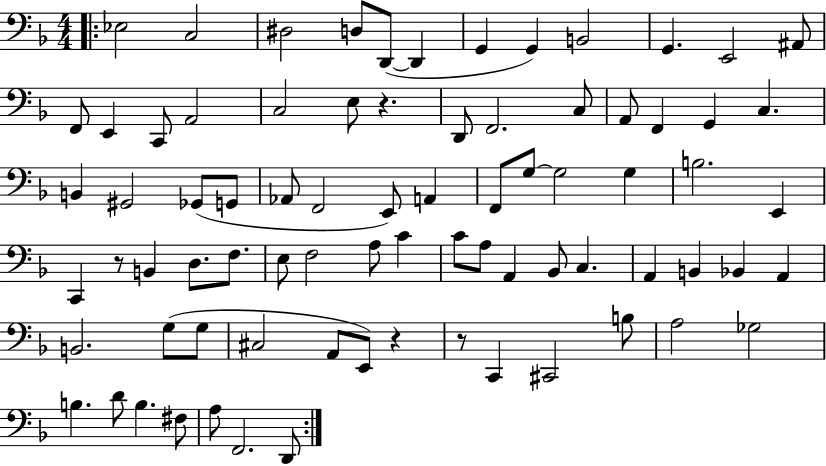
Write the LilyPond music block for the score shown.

{
  \clef bass
  \numericTimeSignature
  \time 4/4
  \key f \major
  \repeat volta 2 { \bar ".|:" ees2 c2 | dis2 d8 d,8~( d,4 | g,4 g,4) b,2 | g,4. e,2 ais,8 | \break f,8 e,4 c,8 a,2 | c2 e8 r4. | d,8 f,2. c8 | a,8 f,4 g,4 c4. | \break b,4 gis,2 ges,8( g,8 | aes,8 f,2 e,8) a,4 | f,8 g8~ g2 g4 | b2. e,4 | \break c,4 r8 b,4 d8. f8. | e8 f2 a8 c'4 | c'8 a8 a,4 bes,8 c4. | a,4 b,4 bes,4 a,4 | \break b,2. g8( g8 | cis2 a,8 e,8) r4 | r8 c,4 cis,2 b8 | a2 ges2 | \break b4. d'8 b4. fis8 | a8 f,2. d,8 | }
}